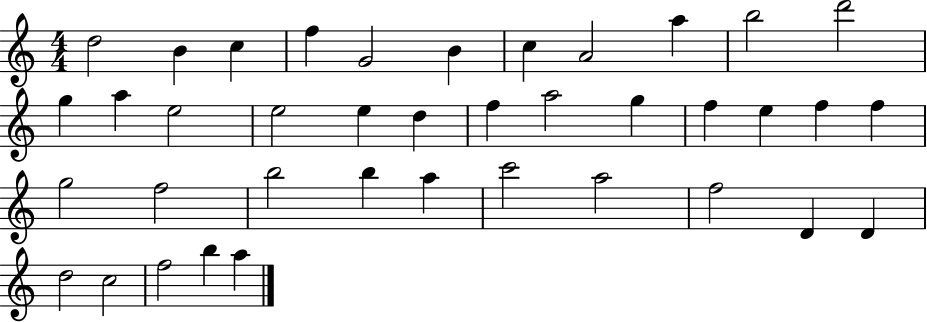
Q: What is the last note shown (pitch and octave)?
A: A5